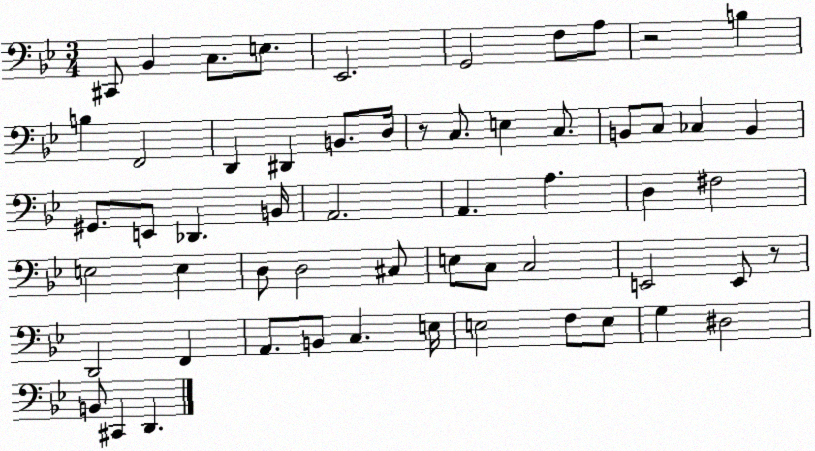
X:1
T:
M:3/4
L:1/8
K:Bb clef=bass
^C,, B,,2 =C,3/2 =E,3/2 | E,,6 | G,,4 F, A, | z4 =B,2 |
=B,2 F,,4 | D,,2 ^D,,2 =B,,3/2 =D,/2 | z C,3/2 =E,2 C,3/2 | =B,, C, _C,2 =B,,2 |
^G,,3/2 =E,, _D,,3 =B,,/2 | A,,6 | A,,3 A,3 | D,2 ^F,4 |
=E,4 =E,2 | D, D,4 ^C, | =E, C, C,4 | =E,,4 =E,, z |
D,,4 F,,2 | A,,3/2 =B,, C,3 =E,/2 | =E,4 F, =E, | G,2 ^D,4 |
=B,, ^C,,2 D,,3 |]